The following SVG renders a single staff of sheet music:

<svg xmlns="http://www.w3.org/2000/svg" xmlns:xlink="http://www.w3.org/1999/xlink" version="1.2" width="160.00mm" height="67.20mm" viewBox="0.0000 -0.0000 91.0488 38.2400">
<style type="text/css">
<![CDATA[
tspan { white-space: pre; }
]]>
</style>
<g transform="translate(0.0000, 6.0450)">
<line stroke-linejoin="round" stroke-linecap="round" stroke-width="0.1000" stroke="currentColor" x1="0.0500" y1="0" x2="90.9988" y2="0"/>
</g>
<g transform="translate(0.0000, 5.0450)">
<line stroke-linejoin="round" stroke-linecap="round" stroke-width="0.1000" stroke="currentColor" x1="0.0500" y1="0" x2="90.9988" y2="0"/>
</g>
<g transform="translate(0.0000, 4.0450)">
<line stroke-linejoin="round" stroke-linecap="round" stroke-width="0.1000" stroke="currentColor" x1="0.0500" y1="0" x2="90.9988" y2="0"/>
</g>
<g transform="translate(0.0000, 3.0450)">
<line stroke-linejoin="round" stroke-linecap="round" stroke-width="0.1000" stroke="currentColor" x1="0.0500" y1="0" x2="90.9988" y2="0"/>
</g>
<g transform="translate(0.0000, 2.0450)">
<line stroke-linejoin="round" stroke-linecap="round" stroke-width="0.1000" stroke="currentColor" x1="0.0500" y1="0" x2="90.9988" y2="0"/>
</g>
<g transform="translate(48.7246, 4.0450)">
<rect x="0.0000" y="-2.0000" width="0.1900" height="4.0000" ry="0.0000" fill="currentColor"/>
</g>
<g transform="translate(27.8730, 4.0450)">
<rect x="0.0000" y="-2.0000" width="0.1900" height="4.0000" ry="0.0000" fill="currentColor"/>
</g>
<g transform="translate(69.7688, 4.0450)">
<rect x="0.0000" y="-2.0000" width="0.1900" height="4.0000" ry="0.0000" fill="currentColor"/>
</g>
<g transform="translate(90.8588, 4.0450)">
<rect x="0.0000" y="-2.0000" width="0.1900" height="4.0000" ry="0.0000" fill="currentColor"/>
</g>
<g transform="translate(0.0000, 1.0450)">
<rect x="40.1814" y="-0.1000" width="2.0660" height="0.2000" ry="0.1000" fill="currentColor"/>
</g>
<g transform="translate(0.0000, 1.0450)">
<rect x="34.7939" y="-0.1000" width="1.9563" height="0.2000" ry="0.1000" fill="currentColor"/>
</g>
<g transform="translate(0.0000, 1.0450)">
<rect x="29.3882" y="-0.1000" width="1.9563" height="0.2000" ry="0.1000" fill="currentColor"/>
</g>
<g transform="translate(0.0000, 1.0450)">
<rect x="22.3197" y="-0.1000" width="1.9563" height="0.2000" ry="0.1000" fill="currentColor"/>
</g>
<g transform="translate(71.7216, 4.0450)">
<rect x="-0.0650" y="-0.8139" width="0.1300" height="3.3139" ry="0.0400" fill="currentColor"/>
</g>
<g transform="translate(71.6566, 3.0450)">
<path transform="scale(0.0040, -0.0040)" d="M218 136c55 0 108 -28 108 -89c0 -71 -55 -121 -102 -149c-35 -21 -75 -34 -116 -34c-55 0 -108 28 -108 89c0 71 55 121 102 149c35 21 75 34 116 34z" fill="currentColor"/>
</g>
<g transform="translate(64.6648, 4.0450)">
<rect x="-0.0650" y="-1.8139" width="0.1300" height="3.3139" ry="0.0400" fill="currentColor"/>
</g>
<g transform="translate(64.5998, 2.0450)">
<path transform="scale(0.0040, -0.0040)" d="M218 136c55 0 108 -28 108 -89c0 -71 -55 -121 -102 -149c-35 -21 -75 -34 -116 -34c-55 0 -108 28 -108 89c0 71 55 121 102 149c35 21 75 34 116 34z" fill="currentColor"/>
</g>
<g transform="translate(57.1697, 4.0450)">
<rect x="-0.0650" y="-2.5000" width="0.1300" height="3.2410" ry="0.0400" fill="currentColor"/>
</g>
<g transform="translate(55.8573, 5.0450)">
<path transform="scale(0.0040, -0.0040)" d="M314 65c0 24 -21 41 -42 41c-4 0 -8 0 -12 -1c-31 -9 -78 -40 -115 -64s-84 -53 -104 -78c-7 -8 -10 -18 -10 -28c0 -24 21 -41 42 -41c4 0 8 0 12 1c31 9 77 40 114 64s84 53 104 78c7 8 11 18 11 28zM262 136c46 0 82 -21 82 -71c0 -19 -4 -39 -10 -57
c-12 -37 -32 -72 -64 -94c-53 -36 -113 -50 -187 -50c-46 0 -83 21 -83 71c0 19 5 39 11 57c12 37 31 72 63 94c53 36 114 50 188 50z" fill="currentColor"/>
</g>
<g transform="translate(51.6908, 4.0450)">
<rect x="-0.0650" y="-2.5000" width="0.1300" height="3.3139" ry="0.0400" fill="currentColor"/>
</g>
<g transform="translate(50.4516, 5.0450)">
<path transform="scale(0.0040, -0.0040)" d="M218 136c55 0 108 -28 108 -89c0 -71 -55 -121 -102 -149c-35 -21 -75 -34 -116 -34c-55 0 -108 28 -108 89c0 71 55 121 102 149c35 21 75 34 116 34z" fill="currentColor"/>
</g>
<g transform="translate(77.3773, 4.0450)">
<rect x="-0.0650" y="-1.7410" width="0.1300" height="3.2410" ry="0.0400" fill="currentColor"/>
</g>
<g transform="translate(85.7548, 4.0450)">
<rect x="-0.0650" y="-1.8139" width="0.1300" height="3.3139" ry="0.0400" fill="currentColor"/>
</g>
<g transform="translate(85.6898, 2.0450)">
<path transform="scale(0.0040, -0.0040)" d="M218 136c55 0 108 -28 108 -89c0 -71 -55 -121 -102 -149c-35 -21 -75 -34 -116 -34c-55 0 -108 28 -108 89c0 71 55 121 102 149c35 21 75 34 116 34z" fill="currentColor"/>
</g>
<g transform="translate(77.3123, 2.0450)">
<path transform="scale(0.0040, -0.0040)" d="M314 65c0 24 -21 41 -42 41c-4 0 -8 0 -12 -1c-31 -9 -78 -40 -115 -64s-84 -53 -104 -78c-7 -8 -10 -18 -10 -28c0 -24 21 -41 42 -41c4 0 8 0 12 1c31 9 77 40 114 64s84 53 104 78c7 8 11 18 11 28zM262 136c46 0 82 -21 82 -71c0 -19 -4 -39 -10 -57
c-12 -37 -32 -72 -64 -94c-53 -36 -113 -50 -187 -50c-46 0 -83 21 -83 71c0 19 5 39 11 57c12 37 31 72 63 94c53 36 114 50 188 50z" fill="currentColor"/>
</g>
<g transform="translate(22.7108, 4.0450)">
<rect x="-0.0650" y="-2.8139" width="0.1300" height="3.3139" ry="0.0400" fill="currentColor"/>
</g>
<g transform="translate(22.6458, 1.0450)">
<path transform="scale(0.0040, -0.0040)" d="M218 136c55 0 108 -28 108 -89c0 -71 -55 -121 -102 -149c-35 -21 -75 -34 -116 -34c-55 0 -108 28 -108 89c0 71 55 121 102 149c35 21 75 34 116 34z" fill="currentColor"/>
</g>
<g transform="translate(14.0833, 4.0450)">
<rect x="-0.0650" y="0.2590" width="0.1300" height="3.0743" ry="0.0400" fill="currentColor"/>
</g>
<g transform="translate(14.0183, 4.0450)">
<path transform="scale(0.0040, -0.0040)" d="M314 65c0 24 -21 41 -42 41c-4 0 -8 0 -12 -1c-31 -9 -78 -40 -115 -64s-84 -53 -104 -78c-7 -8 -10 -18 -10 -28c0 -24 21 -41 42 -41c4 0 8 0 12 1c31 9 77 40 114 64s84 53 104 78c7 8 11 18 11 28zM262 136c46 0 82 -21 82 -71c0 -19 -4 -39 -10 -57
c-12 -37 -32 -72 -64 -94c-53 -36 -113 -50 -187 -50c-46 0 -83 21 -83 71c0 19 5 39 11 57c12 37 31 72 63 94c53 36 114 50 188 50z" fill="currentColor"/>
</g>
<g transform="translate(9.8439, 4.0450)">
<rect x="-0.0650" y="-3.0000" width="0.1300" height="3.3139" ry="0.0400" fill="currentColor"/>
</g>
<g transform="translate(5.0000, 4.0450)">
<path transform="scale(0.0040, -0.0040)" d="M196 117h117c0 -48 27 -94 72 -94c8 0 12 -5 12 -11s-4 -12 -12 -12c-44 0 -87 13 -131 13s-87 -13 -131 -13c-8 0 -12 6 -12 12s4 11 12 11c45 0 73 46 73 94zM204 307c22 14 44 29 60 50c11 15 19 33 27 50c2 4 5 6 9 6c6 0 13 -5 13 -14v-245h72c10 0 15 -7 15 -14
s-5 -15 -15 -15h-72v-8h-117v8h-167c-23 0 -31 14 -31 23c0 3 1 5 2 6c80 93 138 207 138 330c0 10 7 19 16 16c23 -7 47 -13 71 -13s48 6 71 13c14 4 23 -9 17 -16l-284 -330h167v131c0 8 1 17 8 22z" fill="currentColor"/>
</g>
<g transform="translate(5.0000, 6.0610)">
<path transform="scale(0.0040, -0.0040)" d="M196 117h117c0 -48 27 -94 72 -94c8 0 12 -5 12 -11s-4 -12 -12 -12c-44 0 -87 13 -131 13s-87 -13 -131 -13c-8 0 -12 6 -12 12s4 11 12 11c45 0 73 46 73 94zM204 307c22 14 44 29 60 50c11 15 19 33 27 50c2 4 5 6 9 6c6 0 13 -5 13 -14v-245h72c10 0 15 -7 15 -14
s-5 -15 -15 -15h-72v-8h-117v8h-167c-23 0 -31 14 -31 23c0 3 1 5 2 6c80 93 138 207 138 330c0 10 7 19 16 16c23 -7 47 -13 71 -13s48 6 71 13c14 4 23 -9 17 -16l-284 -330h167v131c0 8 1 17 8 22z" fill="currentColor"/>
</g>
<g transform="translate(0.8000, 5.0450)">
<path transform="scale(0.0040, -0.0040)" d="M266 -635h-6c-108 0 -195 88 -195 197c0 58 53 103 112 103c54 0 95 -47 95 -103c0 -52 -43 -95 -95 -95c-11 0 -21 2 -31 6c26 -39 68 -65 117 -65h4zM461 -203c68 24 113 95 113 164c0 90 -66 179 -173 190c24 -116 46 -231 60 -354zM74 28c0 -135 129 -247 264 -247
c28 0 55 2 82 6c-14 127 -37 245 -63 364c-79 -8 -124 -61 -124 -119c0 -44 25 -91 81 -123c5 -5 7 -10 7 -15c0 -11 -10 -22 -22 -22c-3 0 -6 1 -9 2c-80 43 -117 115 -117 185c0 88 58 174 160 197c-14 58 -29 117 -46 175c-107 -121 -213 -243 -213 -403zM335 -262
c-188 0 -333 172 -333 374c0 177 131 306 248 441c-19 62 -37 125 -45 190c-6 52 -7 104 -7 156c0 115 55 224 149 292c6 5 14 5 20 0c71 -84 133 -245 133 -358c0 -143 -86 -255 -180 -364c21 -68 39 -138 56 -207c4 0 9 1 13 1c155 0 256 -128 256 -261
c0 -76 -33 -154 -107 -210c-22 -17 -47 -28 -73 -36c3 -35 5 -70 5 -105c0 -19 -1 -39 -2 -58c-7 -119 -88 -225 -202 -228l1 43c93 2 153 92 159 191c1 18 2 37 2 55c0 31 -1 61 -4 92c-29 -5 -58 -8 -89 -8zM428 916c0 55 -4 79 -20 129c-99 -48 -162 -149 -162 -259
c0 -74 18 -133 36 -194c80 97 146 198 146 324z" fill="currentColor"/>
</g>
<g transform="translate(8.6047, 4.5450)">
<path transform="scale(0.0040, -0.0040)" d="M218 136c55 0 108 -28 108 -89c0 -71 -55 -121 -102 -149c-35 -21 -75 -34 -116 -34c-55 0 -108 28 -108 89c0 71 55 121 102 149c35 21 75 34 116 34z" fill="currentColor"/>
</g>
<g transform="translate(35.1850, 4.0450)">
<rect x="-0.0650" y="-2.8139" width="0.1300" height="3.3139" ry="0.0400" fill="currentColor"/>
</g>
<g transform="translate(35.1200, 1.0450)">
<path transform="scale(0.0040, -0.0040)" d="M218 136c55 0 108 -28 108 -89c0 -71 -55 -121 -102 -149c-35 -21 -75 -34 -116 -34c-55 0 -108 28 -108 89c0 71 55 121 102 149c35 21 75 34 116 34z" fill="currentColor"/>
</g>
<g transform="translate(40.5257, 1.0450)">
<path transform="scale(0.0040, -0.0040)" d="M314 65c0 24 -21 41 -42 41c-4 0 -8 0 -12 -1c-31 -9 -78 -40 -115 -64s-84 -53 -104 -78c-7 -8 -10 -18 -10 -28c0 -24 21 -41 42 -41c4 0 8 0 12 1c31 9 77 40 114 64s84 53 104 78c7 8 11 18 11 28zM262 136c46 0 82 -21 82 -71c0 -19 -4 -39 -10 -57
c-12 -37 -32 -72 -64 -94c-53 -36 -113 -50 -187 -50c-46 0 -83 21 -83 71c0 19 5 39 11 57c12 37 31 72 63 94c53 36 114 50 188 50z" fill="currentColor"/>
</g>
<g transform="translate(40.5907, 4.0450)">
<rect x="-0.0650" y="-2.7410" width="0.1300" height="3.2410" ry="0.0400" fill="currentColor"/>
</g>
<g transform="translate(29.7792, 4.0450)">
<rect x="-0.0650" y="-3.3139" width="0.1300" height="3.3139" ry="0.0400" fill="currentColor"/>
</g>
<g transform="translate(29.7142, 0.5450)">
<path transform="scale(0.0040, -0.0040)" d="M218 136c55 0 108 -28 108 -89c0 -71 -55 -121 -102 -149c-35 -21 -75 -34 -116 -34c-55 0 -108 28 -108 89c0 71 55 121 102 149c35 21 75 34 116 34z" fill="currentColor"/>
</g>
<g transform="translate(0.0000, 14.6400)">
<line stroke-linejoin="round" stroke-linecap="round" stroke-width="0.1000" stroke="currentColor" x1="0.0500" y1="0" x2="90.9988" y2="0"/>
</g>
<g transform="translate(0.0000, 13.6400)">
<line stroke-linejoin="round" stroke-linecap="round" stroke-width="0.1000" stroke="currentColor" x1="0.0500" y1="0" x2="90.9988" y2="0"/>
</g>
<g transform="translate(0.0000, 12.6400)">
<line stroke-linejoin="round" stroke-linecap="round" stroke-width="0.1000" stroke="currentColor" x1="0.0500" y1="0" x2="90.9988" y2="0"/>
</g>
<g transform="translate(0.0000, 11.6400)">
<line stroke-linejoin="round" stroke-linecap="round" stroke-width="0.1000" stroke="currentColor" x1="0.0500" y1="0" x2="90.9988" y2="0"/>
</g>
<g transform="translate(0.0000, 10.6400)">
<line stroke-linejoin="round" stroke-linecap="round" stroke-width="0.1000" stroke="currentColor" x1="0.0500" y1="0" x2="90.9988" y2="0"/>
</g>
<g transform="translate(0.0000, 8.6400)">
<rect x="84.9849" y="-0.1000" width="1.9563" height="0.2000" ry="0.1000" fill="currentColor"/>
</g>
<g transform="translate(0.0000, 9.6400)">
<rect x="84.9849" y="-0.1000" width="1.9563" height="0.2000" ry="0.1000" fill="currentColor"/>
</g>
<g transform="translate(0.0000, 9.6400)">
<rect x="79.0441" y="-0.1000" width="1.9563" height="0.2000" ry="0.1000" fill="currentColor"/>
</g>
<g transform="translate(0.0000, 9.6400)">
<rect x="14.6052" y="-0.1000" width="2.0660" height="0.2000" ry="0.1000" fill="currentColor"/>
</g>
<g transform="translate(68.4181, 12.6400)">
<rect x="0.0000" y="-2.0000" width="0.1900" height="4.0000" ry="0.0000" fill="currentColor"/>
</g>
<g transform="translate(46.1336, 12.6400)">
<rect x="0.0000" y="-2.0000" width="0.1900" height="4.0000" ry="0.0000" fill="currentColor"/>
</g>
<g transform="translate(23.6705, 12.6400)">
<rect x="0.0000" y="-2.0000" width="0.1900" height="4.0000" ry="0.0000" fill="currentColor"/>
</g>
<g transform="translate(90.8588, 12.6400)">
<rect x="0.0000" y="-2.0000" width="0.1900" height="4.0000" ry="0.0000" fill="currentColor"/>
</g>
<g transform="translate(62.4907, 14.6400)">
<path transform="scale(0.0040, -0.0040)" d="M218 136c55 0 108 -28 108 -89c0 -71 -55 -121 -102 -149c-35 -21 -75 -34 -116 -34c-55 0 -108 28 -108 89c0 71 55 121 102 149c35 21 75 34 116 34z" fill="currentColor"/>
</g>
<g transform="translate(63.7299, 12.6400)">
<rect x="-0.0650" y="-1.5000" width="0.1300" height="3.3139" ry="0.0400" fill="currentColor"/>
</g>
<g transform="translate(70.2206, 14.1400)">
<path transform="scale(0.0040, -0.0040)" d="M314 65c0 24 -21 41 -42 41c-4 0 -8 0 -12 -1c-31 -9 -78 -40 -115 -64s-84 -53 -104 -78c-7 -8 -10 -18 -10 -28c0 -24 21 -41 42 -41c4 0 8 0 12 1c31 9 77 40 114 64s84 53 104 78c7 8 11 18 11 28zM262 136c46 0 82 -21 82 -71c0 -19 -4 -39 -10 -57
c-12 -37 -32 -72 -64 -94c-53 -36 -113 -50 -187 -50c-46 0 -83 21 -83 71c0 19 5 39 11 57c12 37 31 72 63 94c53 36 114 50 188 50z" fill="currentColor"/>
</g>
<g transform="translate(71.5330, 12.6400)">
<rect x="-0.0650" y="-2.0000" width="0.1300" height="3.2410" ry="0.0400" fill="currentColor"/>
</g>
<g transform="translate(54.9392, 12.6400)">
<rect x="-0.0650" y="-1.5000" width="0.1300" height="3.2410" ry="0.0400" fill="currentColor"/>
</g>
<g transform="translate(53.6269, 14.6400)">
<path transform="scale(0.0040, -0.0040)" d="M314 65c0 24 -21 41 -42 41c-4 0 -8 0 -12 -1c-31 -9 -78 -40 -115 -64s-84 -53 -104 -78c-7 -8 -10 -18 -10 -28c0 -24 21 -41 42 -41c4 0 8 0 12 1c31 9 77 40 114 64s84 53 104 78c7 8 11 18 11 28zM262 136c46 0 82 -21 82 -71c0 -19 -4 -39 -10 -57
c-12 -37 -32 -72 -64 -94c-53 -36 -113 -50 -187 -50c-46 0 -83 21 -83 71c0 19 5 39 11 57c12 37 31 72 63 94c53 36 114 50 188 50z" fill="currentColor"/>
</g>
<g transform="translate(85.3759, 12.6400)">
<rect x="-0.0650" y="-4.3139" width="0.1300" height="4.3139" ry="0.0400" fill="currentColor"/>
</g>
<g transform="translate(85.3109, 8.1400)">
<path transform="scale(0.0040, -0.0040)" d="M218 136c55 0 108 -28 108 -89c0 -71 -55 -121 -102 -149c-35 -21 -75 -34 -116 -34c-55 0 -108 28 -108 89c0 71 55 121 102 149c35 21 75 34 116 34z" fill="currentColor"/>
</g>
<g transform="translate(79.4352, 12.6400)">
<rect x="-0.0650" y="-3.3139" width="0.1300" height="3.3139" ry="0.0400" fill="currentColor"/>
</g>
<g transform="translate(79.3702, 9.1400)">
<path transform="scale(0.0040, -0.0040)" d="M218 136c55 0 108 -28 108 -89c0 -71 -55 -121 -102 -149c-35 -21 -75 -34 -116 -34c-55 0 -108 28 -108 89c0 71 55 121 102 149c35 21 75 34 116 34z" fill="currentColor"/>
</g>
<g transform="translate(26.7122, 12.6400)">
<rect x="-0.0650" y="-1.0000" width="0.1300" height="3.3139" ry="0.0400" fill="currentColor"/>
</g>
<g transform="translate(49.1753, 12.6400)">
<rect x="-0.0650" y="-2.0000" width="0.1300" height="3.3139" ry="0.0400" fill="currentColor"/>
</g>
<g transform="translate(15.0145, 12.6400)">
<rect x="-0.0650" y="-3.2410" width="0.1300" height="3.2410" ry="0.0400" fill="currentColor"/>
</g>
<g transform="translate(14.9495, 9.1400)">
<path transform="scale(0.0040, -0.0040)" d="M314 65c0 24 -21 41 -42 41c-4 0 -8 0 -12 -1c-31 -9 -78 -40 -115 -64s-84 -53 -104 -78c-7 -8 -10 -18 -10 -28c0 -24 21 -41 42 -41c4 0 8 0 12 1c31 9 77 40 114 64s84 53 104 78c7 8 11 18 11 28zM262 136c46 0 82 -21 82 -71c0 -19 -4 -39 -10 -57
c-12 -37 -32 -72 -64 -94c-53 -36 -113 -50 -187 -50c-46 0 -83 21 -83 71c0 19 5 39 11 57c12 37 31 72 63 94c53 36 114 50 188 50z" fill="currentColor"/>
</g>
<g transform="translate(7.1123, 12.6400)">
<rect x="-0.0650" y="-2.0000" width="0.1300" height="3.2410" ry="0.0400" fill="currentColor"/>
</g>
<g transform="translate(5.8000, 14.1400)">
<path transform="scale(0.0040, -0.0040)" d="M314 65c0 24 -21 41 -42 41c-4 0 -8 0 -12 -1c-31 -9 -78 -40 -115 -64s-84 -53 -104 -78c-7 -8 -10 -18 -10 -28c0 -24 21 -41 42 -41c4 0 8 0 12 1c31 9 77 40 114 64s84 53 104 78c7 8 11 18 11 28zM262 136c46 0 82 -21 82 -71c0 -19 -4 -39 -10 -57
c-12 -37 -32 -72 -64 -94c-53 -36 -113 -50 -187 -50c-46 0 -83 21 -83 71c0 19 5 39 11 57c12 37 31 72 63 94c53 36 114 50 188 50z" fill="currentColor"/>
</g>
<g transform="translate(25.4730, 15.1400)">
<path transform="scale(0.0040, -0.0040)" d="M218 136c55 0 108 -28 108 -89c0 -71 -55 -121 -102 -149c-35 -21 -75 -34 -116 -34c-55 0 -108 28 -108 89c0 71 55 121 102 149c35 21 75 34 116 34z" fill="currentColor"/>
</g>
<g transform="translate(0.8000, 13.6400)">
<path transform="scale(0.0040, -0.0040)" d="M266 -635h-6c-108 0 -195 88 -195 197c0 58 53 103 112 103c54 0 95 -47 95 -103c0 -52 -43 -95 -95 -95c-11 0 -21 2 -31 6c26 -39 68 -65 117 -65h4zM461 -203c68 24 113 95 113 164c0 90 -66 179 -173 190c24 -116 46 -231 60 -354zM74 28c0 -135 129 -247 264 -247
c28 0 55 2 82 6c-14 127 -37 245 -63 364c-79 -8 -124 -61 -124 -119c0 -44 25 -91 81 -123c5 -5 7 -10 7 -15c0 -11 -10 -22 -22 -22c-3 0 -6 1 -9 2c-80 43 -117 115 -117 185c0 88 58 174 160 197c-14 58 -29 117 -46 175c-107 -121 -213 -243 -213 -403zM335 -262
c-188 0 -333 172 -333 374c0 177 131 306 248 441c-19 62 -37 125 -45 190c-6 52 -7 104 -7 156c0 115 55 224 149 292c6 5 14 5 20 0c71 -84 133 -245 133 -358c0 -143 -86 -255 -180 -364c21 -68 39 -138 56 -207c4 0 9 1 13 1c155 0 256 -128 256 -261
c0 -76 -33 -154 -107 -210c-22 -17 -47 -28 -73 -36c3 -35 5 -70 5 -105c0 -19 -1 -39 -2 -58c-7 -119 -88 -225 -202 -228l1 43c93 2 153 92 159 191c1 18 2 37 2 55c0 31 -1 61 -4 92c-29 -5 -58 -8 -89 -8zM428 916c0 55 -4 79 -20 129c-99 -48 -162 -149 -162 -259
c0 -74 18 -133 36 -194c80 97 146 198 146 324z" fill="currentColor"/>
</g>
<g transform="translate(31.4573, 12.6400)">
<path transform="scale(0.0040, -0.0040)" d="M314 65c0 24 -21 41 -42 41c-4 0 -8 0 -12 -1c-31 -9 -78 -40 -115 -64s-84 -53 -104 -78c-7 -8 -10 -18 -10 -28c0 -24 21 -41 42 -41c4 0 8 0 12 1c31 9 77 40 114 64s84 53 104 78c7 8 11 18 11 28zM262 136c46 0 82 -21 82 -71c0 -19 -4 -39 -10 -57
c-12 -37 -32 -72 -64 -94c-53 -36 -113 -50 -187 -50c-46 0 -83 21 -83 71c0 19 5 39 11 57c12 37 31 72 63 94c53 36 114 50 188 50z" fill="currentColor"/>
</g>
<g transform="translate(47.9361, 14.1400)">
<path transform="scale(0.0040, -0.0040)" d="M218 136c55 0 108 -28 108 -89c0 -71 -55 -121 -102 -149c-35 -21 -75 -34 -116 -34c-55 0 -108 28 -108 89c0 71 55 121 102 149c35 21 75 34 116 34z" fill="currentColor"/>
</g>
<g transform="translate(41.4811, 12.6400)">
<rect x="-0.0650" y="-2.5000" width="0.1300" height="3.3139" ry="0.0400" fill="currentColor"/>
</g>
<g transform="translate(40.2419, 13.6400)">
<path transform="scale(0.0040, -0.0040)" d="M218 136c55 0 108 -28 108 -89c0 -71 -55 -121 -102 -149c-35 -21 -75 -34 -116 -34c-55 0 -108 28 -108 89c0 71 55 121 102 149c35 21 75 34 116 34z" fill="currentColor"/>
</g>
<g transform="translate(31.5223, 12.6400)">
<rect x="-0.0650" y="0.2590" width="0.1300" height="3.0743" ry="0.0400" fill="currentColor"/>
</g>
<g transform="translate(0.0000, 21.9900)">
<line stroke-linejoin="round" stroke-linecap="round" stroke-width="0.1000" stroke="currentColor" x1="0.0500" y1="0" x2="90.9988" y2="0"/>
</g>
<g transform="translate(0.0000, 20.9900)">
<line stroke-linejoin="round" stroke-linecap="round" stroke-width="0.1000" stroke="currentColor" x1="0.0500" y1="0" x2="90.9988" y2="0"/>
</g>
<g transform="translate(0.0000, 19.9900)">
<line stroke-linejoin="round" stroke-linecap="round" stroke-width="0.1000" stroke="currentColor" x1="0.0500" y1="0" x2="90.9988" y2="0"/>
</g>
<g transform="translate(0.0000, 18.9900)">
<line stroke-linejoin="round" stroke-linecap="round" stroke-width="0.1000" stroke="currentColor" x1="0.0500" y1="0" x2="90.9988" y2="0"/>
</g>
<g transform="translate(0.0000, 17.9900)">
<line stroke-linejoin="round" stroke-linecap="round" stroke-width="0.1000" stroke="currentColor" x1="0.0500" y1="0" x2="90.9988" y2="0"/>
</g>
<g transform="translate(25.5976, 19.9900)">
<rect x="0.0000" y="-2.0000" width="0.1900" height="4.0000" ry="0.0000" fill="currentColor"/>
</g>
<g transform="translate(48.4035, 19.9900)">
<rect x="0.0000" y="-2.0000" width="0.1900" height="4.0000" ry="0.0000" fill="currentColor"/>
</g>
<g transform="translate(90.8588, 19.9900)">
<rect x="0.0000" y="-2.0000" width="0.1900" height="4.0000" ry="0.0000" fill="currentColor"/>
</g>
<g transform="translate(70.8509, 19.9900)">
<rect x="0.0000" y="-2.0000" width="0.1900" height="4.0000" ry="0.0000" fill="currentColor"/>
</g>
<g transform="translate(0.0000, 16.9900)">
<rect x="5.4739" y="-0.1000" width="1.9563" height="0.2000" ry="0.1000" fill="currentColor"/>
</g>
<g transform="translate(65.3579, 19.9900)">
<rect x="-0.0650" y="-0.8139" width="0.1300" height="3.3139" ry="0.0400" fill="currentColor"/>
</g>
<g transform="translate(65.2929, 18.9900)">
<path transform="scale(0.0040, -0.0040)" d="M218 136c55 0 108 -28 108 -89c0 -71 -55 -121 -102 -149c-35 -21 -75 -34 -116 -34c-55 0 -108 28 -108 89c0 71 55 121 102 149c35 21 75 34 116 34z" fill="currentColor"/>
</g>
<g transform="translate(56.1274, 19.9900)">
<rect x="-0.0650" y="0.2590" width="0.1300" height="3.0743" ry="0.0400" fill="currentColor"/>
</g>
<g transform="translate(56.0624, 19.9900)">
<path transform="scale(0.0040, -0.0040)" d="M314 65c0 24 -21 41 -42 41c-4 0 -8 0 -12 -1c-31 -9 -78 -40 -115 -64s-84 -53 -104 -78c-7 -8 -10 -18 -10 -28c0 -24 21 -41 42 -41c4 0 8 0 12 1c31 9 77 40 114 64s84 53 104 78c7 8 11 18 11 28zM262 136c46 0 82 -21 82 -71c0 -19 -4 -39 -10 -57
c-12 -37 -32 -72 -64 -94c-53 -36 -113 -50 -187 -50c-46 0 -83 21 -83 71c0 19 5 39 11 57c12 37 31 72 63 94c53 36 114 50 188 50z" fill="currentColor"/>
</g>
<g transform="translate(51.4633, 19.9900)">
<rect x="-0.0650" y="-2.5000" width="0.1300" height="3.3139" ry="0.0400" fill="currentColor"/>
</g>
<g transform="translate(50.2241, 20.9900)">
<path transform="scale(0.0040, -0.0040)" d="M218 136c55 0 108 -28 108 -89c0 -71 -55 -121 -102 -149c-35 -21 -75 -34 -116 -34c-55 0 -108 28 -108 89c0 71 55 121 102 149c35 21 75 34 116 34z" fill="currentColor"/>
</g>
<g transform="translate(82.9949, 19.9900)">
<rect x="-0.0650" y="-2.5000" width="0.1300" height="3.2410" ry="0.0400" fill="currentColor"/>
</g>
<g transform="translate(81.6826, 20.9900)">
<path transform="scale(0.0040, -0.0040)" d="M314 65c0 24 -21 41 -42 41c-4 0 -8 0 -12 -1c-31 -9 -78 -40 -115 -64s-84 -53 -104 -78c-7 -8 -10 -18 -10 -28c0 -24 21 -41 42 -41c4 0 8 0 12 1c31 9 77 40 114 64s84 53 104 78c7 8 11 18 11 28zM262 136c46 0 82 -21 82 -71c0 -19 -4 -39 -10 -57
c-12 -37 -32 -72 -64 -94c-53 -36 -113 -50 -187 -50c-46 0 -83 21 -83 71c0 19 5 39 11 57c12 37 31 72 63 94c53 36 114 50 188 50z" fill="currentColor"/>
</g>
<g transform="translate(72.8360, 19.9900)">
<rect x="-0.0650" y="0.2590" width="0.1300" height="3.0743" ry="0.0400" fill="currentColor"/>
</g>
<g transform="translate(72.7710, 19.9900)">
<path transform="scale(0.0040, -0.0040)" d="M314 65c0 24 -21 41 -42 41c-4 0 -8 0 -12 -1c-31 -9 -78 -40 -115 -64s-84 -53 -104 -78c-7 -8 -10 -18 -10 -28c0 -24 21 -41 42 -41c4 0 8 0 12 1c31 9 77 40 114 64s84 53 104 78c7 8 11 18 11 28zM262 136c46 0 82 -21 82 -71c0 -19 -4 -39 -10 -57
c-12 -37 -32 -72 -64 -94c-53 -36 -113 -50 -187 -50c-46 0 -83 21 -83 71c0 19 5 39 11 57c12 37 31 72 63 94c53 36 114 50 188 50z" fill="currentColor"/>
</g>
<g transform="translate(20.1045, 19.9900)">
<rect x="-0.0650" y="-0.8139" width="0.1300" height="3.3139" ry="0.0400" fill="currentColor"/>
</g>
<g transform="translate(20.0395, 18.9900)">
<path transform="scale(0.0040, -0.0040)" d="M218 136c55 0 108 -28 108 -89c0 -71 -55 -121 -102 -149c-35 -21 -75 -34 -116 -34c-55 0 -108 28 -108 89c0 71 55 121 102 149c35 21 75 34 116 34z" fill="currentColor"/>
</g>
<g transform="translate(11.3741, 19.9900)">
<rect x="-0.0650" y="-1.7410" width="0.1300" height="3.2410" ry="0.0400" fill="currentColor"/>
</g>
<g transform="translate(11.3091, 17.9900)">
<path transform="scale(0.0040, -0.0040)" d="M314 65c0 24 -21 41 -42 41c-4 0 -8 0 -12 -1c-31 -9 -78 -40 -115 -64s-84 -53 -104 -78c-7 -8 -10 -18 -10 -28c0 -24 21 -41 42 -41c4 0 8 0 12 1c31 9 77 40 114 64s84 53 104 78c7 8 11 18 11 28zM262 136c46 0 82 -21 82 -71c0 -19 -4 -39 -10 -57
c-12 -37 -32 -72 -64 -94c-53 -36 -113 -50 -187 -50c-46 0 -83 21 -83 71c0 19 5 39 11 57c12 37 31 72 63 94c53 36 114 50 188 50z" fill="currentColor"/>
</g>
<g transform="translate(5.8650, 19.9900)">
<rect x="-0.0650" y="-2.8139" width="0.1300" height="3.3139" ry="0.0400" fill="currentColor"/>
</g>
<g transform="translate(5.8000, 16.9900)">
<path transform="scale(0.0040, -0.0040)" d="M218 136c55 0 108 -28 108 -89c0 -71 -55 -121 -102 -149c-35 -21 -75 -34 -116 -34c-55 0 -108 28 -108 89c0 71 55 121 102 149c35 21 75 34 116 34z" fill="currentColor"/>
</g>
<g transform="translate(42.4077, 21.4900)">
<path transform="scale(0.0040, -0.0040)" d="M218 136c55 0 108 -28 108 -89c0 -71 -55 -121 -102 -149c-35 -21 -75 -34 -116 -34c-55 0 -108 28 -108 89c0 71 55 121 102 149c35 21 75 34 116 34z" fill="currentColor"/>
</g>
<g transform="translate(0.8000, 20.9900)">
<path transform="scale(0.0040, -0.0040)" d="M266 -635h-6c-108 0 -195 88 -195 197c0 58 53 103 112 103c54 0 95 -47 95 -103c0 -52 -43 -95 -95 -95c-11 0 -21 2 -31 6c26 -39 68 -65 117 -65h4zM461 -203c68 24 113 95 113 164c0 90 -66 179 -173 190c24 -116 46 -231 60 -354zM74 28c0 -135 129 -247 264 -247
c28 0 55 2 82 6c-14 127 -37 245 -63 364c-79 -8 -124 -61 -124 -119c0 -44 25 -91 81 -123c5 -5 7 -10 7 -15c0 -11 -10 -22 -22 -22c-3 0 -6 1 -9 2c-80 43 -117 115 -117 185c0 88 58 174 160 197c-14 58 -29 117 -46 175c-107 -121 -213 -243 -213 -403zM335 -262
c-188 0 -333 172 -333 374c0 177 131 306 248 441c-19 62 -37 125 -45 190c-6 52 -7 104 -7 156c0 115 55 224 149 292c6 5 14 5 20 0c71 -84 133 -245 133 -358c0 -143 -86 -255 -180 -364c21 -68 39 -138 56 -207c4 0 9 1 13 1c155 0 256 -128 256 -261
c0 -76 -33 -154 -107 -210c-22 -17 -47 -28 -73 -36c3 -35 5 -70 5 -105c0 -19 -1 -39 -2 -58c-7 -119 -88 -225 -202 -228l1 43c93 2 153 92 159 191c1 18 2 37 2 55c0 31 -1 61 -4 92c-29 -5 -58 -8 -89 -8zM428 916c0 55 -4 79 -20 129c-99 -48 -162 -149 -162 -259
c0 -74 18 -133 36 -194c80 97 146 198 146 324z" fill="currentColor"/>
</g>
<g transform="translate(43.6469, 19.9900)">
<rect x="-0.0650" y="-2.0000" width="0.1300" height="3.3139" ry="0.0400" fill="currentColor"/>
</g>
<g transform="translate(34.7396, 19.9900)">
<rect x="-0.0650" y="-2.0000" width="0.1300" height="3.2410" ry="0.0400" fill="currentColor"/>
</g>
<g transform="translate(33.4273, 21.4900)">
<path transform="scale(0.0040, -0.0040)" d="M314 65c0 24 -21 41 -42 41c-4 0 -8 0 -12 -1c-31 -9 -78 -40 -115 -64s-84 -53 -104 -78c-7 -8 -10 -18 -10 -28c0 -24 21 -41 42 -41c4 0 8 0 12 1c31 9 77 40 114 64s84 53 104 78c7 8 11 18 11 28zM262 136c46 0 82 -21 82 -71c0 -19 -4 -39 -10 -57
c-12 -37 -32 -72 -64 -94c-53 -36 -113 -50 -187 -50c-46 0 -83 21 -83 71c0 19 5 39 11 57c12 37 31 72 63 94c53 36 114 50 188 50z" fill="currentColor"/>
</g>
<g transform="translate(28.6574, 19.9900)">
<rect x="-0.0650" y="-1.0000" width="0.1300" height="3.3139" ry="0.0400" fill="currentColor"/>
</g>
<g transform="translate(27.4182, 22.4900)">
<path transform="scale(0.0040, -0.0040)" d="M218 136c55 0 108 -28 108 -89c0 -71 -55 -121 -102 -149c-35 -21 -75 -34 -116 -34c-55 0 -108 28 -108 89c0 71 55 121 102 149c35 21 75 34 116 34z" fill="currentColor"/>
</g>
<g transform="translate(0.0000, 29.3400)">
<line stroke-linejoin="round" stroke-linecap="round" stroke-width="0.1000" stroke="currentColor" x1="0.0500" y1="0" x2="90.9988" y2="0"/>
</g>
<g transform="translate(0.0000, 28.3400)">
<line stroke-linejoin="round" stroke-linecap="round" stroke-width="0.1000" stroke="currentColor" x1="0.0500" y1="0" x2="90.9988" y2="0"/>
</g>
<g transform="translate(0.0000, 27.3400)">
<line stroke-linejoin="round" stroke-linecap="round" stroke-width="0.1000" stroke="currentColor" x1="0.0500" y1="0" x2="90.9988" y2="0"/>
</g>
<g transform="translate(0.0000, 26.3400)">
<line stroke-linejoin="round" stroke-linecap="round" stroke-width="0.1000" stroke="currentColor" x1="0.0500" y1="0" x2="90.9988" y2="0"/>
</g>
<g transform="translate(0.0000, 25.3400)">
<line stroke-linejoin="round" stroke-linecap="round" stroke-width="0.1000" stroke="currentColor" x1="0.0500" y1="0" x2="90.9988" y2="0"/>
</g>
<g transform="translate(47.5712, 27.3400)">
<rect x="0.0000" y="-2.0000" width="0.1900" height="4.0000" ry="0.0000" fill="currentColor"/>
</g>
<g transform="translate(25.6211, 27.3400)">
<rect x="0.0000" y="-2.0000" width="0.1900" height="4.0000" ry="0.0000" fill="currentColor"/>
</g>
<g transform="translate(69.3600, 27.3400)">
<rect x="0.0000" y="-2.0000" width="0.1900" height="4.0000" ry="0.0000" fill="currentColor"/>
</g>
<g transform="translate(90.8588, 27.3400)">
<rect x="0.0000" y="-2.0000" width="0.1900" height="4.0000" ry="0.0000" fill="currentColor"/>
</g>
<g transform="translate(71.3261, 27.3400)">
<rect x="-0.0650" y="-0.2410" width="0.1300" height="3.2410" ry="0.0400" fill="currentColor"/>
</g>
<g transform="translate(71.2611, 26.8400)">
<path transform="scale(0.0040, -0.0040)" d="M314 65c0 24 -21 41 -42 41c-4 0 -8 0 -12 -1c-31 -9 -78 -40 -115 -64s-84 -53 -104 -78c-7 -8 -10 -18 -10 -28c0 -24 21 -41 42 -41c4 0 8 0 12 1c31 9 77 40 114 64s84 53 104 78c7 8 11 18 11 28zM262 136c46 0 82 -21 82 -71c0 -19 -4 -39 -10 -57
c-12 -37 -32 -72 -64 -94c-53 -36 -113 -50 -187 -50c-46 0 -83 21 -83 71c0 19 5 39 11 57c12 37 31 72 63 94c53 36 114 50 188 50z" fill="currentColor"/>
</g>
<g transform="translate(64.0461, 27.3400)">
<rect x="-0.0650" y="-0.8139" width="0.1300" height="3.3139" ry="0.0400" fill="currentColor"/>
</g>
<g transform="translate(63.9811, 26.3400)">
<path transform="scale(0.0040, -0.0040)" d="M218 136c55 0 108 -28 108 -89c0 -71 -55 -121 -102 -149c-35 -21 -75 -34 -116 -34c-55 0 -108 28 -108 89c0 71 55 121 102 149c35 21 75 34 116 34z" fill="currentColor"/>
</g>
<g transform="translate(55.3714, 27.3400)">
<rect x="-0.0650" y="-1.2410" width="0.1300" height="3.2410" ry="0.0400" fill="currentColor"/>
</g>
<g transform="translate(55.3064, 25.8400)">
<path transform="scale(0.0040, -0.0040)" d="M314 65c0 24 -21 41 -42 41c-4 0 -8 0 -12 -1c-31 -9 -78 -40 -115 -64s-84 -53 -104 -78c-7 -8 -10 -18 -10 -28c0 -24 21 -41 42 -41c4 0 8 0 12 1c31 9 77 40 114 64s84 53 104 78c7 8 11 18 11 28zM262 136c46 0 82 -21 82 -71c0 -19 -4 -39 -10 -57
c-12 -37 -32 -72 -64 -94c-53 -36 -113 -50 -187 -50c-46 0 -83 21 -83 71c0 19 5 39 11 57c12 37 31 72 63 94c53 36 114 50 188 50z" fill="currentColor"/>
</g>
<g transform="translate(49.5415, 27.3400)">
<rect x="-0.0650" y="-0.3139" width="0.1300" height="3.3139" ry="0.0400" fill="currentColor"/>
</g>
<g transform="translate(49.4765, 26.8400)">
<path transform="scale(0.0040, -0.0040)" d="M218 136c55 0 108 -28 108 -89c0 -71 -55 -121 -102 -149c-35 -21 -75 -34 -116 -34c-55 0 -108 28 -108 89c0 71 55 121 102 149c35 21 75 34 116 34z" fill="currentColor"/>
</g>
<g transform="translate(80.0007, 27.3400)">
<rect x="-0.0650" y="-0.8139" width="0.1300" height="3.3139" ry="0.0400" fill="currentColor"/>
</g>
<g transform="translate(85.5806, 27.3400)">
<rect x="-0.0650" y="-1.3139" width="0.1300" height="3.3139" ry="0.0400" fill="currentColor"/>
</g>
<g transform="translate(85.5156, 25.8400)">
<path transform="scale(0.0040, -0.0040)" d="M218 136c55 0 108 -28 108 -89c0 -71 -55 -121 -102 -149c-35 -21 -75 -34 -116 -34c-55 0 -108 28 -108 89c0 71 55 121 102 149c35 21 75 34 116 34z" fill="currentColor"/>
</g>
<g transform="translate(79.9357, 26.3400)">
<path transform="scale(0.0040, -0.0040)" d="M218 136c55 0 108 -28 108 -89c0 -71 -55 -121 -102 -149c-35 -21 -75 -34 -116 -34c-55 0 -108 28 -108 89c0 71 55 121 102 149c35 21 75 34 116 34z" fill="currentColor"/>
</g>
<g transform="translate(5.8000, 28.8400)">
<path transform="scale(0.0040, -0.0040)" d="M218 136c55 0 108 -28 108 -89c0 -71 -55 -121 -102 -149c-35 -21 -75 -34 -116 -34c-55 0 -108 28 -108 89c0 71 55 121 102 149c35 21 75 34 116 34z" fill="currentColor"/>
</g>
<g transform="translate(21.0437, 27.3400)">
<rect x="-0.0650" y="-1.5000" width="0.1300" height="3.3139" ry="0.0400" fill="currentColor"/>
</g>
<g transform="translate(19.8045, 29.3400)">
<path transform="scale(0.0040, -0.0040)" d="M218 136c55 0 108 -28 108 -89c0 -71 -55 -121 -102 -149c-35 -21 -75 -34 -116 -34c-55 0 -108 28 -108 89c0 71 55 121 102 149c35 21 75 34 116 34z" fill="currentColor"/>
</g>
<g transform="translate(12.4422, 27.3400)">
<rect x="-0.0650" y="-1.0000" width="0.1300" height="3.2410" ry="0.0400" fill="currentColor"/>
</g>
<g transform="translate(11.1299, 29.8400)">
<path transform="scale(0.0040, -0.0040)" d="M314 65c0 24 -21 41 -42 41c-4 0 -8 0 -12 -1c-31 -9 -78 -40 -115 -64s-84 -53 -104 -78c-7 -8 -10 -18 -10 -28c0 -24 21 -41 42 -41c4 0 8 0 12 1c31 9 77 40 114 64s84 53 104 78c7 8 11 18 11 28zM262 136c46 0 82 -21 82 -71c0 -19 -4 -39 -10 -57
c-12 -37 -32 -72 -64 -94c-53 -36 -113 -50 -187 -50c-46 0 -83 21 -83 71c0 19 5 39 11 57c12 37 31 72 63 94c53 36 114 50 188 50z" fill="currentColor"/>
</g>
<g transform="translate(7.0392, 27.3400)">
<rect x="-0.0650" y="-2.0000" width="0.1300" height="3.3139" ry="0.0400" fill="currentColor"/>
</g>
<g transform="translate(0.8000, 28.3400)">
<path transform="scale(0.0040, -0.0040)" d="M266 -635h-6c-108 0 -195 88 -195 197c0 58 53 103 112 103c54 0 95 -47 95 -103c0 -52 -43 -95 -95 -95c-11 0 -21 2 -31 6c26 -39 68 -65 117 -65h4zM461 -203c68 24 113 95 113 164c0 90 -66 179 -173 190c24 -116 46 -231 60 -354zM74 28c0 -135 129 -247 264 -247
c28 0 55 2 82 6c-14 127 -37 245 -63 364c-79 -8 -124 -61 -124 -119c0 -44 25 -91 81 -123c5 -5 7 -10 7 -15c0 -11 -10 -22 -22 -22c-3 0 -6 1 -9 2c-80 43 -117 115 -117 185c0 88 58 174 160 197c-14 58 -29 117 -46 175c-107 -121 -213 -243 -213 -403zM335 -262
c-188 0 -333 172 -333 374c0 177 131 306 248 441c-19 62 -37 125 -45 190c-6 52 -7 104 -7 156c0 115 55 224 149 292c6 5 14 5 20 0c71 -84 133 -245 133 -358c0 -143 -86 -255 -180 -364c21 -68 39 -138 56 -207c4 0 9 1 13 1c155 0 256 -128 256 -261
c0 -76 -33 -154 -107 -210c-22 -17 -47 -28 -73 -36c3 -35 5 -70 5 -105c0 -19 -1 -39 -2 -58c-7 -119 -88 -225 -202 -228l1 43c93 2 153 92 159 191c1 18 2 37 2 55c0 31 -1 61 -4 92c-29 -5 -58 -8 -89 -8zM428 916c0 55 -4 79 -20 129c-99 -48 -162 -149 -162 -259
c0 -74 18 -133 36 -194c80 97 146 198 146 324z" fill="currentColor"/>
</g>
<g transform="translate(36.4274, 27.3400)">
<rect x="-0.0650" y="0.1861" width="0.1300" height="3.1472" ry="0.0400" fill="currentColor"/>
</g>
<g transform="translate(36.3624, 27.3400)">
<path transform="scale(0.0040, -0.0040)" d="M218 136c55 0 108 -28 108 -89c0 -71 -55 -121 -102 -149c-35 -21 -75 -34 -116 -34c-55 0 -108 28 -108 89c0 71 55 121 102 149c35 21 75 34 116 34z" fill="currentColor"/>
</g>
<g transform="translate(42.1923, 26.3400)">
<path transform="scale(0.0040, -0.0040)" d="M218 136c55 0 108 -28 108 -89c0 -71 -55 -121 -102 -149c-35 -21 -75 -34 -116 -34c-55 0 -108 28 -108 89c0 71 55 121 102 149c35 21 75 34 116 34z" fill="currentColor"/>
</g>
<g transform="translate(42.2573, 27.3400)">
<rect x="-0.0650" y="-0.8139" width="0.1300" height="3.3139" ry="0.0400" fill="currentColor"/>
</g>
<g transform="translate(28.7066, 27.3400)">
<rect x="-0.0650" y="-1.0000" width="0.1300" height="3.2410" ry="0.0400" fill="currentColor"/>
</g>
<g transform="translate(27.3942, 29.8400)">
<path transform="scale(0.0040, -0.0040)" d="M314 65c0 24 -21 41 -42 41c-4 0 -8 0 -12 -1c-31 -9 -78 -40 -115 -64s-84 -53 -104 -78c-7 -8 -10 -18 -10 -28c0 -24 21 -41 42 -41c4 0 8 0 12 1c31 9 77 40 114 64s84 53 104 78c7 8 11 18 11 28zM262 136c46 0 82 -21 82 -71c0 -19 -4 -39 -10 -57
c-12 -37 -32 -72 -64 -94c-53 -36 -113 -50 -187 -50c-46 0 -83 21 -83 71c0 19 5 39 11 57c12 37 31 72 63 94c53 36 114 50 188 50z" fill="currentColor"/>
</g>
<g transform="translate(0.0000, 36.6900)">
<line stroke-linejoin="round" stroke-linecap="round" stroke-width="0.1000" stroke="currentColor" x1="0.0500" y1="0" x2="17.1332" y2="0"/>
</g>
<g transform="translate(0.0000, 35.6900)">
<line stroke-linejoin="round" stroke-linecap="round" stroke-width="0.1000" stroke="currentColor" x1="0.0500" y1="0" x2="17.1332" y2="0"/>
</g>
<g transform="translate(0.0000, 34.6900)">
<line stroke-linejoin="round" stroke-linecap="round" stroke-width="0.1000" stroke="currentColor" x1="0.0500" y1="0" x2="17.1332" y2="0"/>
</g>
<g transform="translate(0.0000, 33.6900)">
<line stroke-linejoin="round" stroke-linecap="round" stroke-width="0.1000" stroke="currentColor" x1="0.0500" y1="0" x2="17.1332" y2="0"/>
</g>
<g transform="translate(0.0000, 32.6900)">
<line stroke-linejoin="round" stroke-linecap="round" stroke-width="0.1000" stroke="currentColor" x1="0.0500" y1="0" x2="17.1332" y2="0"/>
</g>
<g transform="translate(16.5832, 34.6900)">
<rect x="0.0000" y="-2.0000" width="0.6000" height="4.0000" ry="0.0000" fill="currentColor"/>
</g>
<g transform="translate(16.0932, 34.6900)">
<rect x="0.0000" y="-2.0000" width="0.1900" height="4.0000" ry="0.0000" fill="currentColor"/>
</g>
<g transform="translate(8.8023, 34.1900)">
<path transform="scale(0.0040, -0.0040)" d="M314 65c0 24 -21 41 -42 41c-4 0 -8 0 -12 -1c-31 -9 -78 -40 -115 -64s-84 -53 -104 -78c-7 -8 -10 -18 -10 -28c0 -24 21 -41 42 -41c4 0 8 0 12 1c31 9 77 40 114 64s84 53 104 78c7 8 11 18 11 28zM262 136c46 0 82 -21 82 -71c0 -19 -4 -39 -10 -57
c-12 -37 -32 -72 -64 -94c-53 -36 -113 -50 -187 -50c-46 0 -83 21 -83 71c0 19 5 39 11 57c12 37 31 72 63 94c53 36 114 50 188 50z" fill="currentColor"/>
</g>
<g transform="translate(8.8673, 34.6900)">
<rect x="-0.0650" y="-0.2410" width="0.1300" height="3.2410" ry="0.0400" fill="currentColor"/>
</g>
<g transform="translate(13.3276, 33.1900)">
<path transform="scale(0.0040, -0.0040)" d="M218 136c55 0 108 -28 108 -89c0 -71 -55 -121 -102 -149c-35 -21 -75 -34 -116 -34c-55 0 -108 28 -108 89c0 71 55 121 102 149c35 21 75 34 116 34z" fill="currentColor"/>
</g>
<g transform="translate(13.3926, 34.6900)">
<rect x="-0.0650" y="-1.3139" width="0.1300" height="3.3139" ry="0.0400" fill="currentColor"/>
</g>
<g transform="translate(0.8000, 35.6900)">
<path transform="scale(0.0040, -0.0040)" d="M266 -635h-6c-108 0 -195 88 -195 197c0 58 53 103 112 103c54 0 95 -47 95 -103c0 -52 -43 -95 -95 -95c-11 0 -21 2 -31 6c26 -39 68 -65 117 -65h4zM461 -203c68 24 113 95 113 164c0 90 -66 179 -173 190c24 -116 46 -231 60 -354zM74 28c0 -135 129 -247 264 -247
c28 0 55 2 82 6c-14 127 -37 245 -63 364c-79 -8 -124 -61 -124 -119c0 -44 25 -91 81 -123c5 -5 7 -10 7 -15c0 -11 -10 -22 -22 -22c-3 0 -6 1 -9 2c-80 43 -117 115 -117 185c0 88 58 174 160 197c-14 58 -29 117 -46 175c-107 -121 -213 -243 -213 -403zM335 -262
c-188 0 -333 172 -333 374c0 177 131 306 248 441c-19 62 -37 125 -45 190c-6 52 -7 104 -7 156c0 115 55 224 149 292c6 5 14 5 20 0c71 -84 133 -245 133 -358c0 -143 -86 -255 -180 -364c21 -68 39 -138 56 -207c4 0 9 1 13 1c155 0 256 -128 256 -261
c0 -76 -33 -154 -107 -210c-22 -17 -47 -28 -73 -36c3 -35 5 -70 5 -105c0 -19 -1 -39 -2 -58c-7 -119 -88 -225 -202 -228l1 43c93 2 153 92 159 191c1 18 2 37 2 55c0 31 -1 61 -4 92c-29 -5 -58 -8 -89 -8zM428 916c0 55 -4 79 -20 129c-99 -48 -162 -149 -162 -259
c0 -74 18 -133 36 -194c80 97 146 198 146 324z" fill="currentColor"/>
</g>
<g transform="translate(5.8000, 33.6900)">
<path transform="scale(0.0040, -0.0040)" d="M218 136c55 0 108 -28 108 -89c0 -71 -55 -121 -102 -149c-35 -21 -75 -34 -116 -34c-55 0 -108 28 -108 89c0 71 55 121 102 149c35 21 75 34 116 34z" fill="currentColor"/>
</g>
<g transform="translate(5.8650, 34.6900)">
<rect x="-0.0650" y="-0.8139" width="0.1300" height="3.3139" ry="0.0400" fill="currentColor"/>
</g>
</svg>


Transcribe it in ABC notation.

X:1
T:
M:4/4
L:1/8
K:C
A2 B4 a2 | b2 a2 a4 | G2 G4 f2 | d2 f4 f2 |
F4 b4 | D2 B4 G2 | F2 E4 E2 | F4 b2 d'2 |
a2 f4 d2 | D2 F4 F2 | G2 B4 d2 | B4 G4 |
F2 D4 E2 | D4 B2 d2 | c2 e4 d2 | c4 d2 e2 |
d2 c4 e2 |]